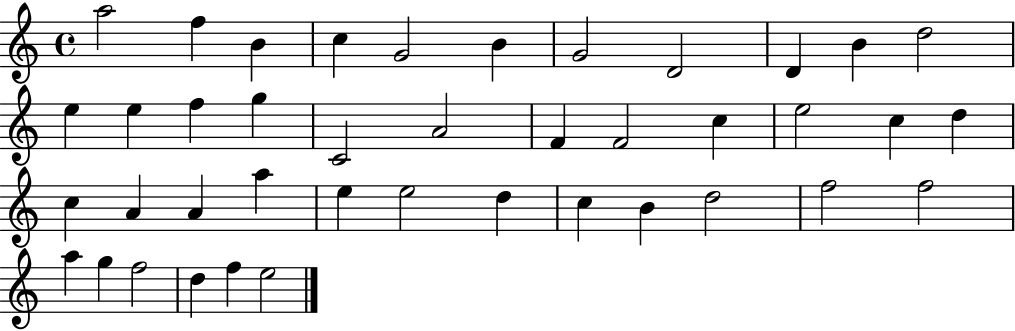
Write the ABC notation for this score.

X:1
T:
M:C
L:1/8
K:C
a4 f2 B2 | c2 G4 B2 | G4 D4 | D2 B2 d4 |
e2 e2 f2 g2 | C4 A4 | F2 F4 c2 | e4 c2 d2 |
c2 A2 A2 a2 | e2 e4 d2 | c2 B2 d4 | f4 f4 |
a2 g2 f4 | d2 f2 e4 |]